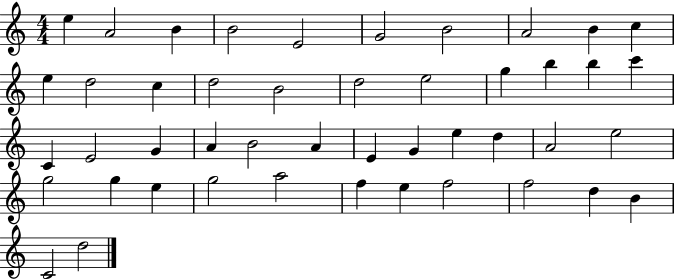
{
  \clef treble
  \numericTimeSignature
  \time 4/4
  \key c \major
  e''4 a'2 b'4 | b'2 e'2 | g'2 b'2 | a'2 b'4 c''4 | \break e''4 d''2 c''4 | d''2 b'2 | d''2 e''2 | g''4 b''4 b''4 c'''4 | \break c'4 e'2 g'4 | a'4 b'2 a'4 | e'4 g'4 e''4 d''4 | a'2 e''2 | \break g''2 g''4 e''4 | g''2 a''2 | f''4 e''4 f''2 | f''2 d''4 b'4 | \break c'2 d''2 | \bar "|."
}